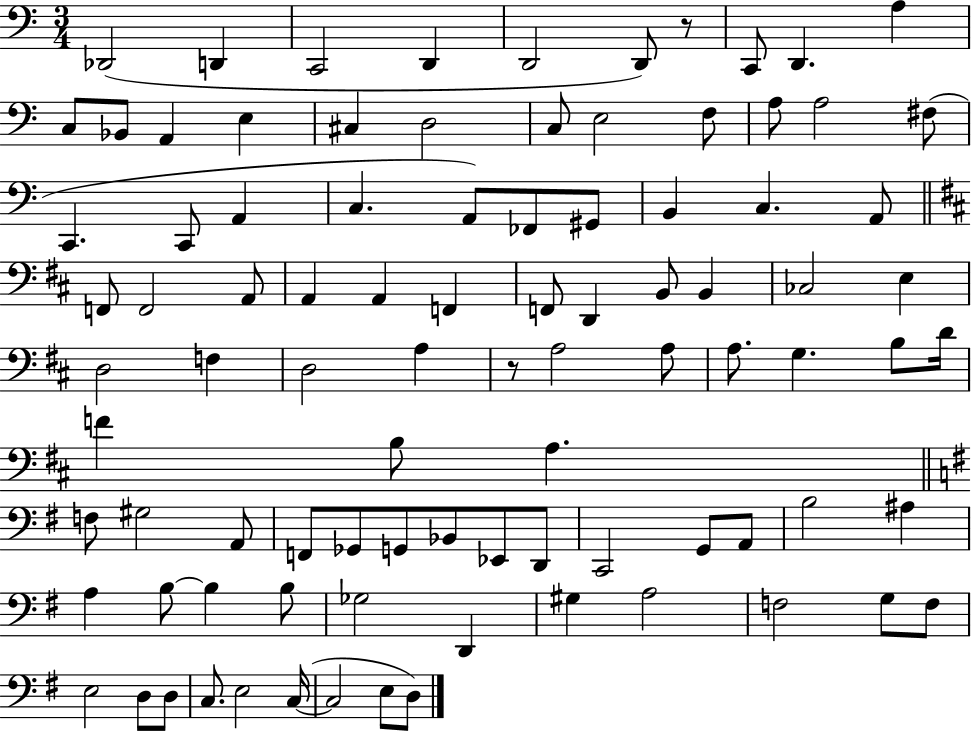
X:1
T:
M:3/4
L:1/8
K:C clef=bass
(_D,,4 =D,,2 | C,,4 D,,2 | D,,4 D,,) z | C,, D,,3 A,2 |
C, _B,, A,,2 E,2 | ^C,2 D,4 | C, E,4 F, | A, A,4 (^F, |
C,,3 C,, A,,2 | C,3 A,,) _F,, ^G,, | B,,2 C,3 A,, ||
K:D clef=bass
=F,, =F,,4 A,, | A,,2 A,,2 =F,,2 | =F,, D,,2 B,, B,,2 | _C,4 E,2 |
D,4 =F,2 | D,4 A,2 | z A,4 A, | A,3/2 G,3 B, D/2 |
=F2 B, A,3 ||
K:Em clef=bass
=F, ^G,4 A,, | =F,, _G,, =G,, _B,, _E,, D,, | C,,4 G,, A,, | B,4 ^A,2 |
A,2 B,- B,2 B, | _G,4 D,,2 | ^G,2 A,4 | =F,4 G, =F, |
E,4 D, D, | C,3/2 E,4 (C,/2- | C,4 E, D,) |]